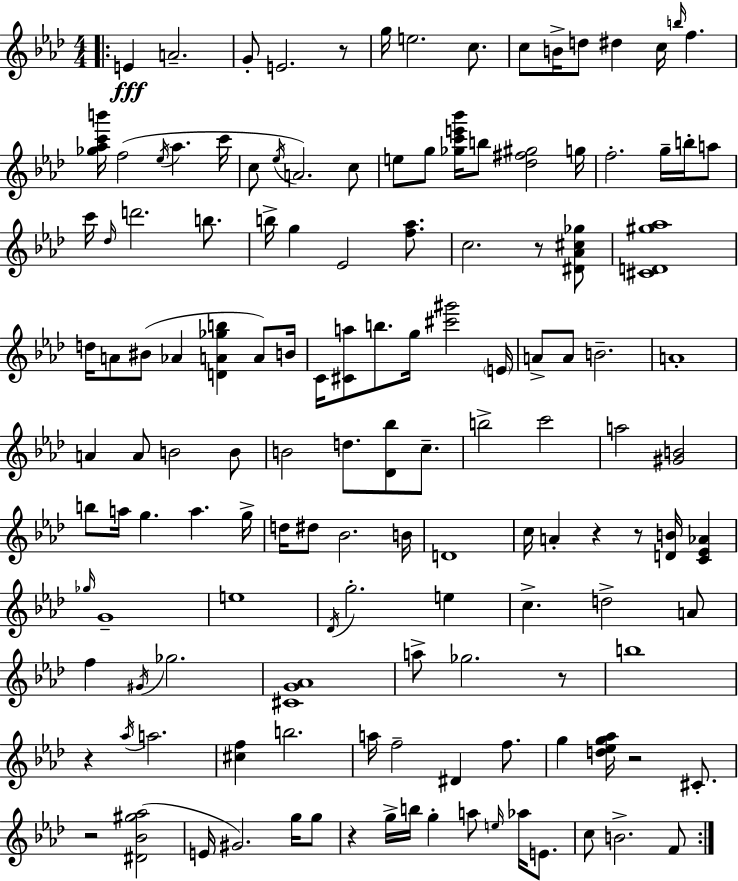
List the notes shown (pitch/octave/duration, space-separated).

E4/q A4/h. G4/e E4/h. R/e G5/s E5/h. C5/e. C5/e B4/s D5/e D#5/q C5/s {B5/s} F5/q. [Gb5,Ab5,C6,B6]/s F5/h {Eb5/s} Ab5/q. C6/s C5/e {Eb5/s} A4/h. C5/e E5/e G5/e [Gb5,C6,E6,Bb6]/s B5/e [Db5,F#5,G#5]/h G5/s F5/h. G5/s B5/s A5/e C6/s {Db5/s} D6/h. B5/e. B5/s G5/q Eb4/h [F5,Ab5]/e. C5/h. R/e [D#4,Ab4,C#5,Gb5]/e [C#4,D4,G#5,Ab5]/w D5/s A4/e B#4/e Ab4/q [D4,A4,Gb5,B5]/q A4/e B4/s C4/s [C#4,A5]/e B5/e. G5/s [C#6,G#6]/h E4/s A4/e A4/e B4/h. A4/w A4/q A4/e B4/h B4/e B4/h D5/e. [Db4,Bb5]/e C5/e. B5/h C6/h A5/h [G#4,B4]/h B5/e A5/s G5/q. A5/q. G5/s D5/s D#5/e Bb4/h. B4/s D4/w C5/s A4/q R/q R/e [D4,B4]/s [C4,Eb4,Ab4]/q {Gb5/s} G4/w E5/w {Db4/s} G5/h. E5/q C5/q. D5/h A4/e F5/q {G#4/s} Gb5/h. [C#4,G4,Ab4]/w A5/e Gb5/h. R/e B5/w R/q {Ab5/s} A5/h. [C#5,F5]/q B5/h. A5/s F5/h D#4/q F5/e. G5/q [D5,Eb5,G5,Ab5]/s R/h C#4/e. R/h [D#4,Bb4,G#5,Ab5]/h E4/s G#4/h. G5/s G5/e R/q G5/s B5/s G5/q A5/e {E5/s} Ab5/s E4/e. C5/e B4/h. F4/e